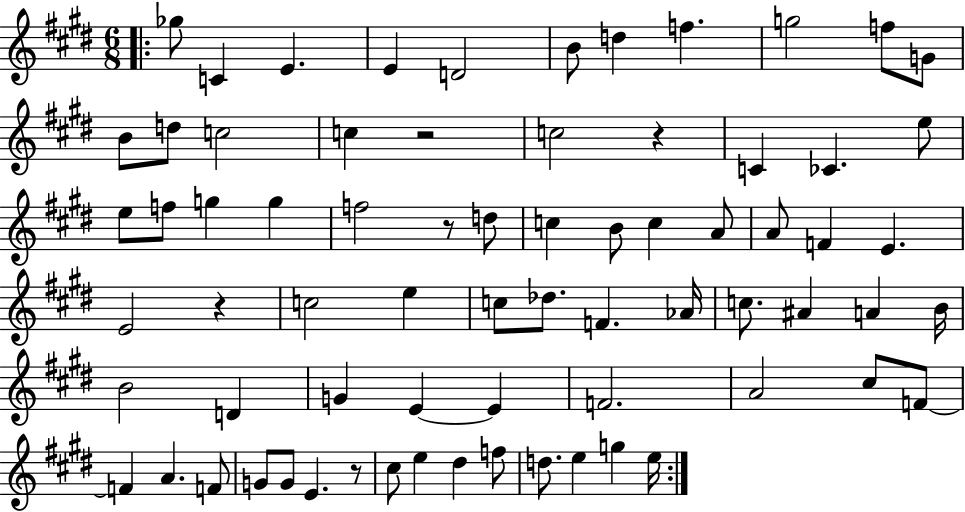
{
  \clef treble
  \numericTimeSignature
  \time 6/8
  \key e \major
  \repeat volta 2 { \bar ".|:" ges''8 c'4 e'4. | e'4 d'2 | b'8 d''4 f''4. | g''2 f''8 g'8 | \break b'8 d''8 c''2 | c''4 r2 | c''2 r4 | c'4 ces'4. e''8 | \break e''8 f''8 g''4 g''4 | f''2 r8 d''8 | c''4 b'8 c''4 a'8 | a'8 f'4 e'4. | \break e'2 r4 | c''2 e''4 | c''8 des''8. f'4. aes'16 | c''8. ais'4 a'4 b'16 | \break b'2 d'4 | g'4 e'4~ e'4 | f'2. | a'2 cis''8 f'8~ | \break f'4 a'4. f'8 | g'8 g'8 e'4. r8 | cis''8 e''4 dis''4 f''8 | d''8. e''4 g''4 e''16 | \break }
}